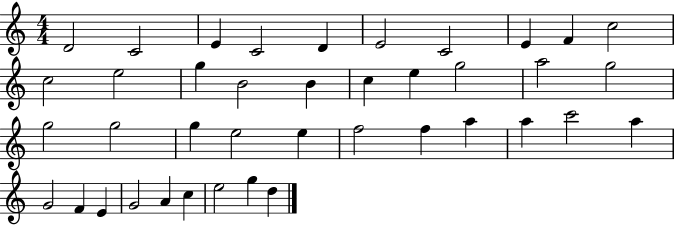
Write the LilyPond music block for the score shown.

{
  \clef treble
  \numericTimeSignature
  \time 4/4
  \key c \major
  d'2 c'2 | e'4 c'2 d'4 | e'2 c'2 | e'4 f'4 c''2 | \break c''2 e''2 | g''4 b'2 b'4 | c''4 e''4 g''2 | a''2 g''2 | \break g''2 g''2 | g''4 e''2 e''4 | f''2 f''4 a''4 | a''4 c'''2 a''4 | \break g'2 f'4 e'4 | g'2 a'4 c''4 | e''2 g''4 d''4 | \bar "|."
}